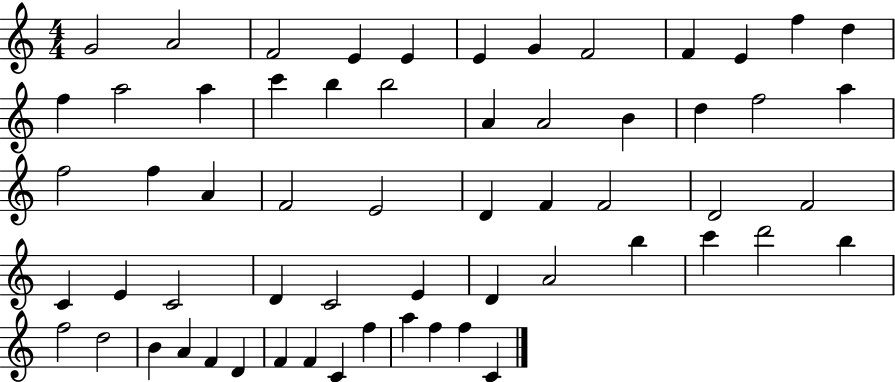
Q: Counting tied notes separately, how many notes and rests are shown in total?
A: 60